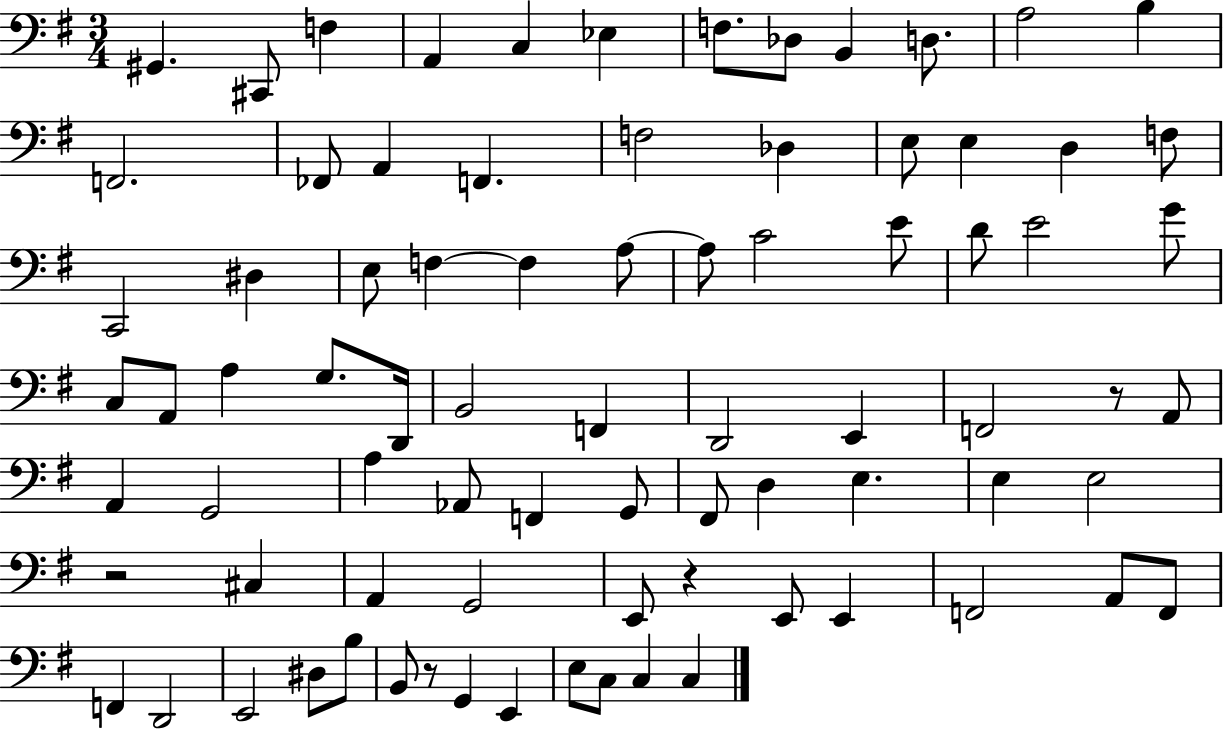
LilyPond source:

{
  \clef bass
  \numericTimeSignature
  \time 3/4
  \key g \major
  gis,4. cis,8 f4 | a,4 c4 ees4 | f8. des8 b,4 d8. | a2 b4 | \break f,2. | fes,8 a,4 f,4. | f2 des4 | e8 e4 d4 f8 | \break c,2 dis4 | e8 f4~ f4 a8~ | a8 c'2 e'8 | d'8 e'2 g'8 | \break c8 a,8 a4 g8. d,16 | b,2 f,4 | d,2 e,4 | f,2 r8 a,8 | \break a,4 g,2 | a4 aes,8 f,4 g,8 | fis,8 d4 e4. | e4 e2 | \break r2 cis4 | a,4 g,2 | e,8 r4 e,8 e,4 | f,2 a,8 f,8 | \break f,4 d,2 | e,2 dis8 b8 | b,8 r8 g,4 e,4 | e8 c8 c4 c4 | \break \bar "|."
}